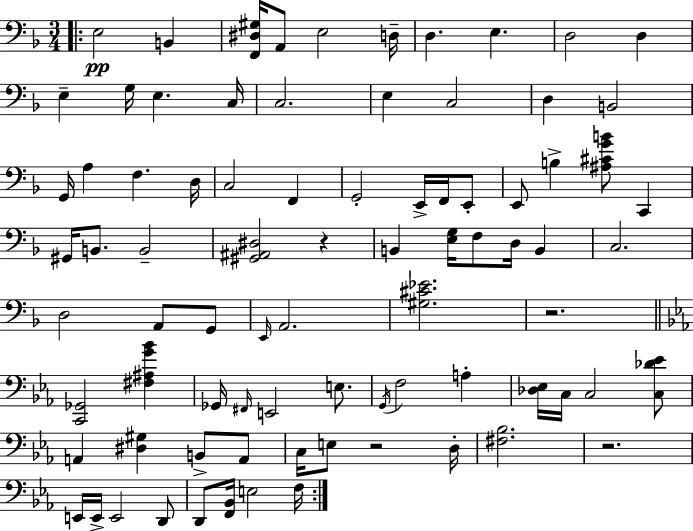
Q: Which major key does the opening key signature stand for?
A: F major